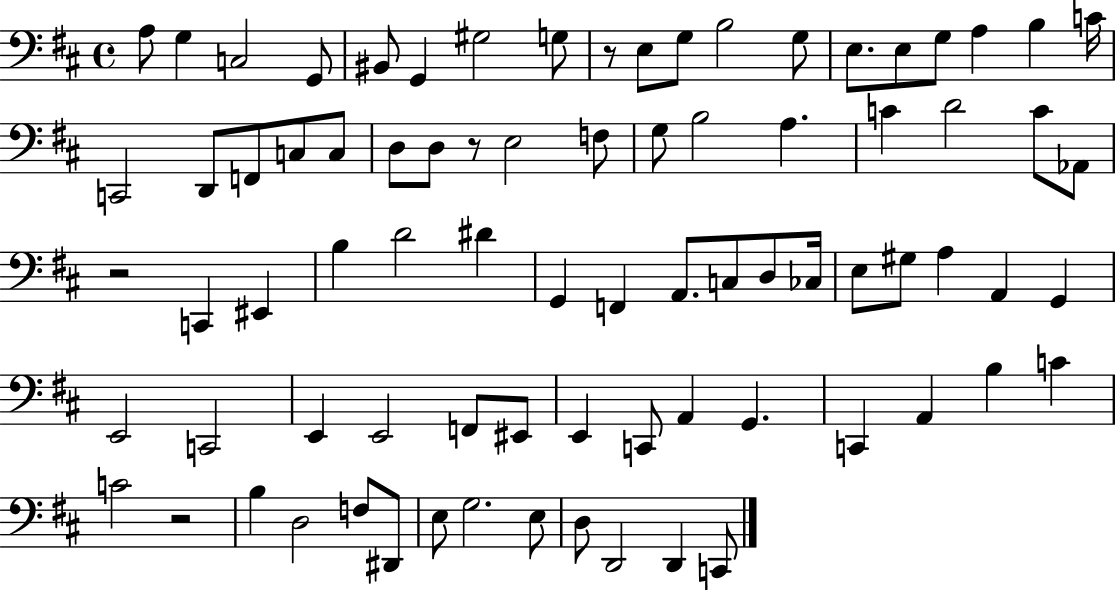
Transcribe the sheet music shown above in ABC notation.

X:1
T:
M:C
L:1/8
K:D clef=bass
A, G,2 =C,4 G,, | ^B,, G,,2 ^G,4 =G, | z E, G, B,4 G, | E,3/2 E, G, A,2 B,2 =C/2 |
=C,,4 D,, =F,, =C, =C, | D, D, z E,4 =F, | G, B,4 A,3 | =C2 D4 =C _A,, |
z4 =C,,2 ^E,,2 | B,2 D4 ^D2 | G,,2 =F,,2 A,,3/2 =C, D, _C,/2 | E, ^G, A,2 A,,2 =G,,2 |
E,,4 =C,,4 | E,,2 E,,4 =F,, ^E,, | E,,2 =C,, A,,2 G,,3 | =C,,2 A,,2 B,2 =C2 |
=C4 z4 | B,2 D,4 =F, ^D,, | E, G,6 E, | D, D,,4 D,,2 =C,, |]